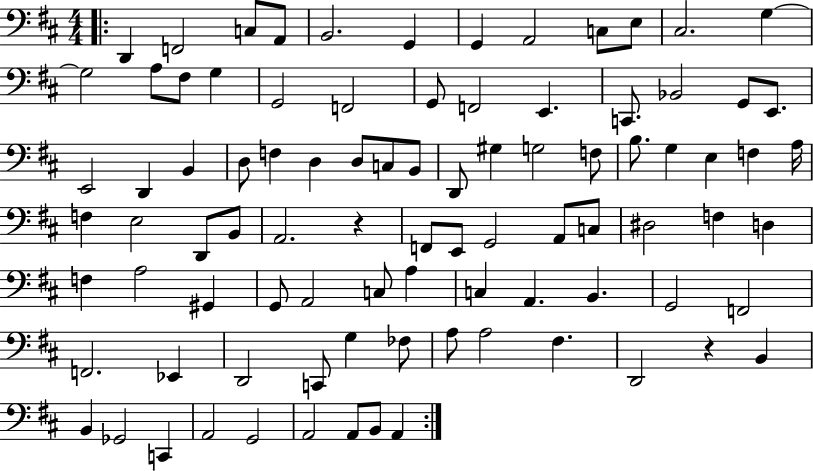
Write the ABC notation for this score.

X:1
T:
M:4/4
L:1/8
K:D clef=bass
|: D,,2 =F,,4 =C, A,, | B,,6 G,,2 | G,,2 A,,4 =C, E, | C,6 G,2- |
G,4 A, F, G,2 | G,,4 =F,,4 | G,, =F,,4 E,,3 | =C,,3/2 _B,,4 G,, E,,3/2 |
E,,4 D,,2 B,,2 | D, =F,2 D,2 D, =C, B,, | D,, ^G,2 =G,4 =F, | B,3/2 G,2 E,2 =F,2 A,/2 |
=F,2 E,4 D,, B,, | A,,6 z2 | =F,, E,, G,,4 A,, =C, | ^D,4 =F,2 =D,2 |
=F,2 A,4 ^G,,2 | G,, A,,4 =C, A,2 | =C,2 A,,3 B,,3 | G,,4 =F,,4 |
=F,,6 _E,,2 | D,,4 =C,, G,2 _F, | A, A,4 F,3 | D,,4 z2 B,,2 |
B,,2 _G,,4 =C,,2 | A,,4 G,,4 | A,,4 A,, B,, A,,2 :|